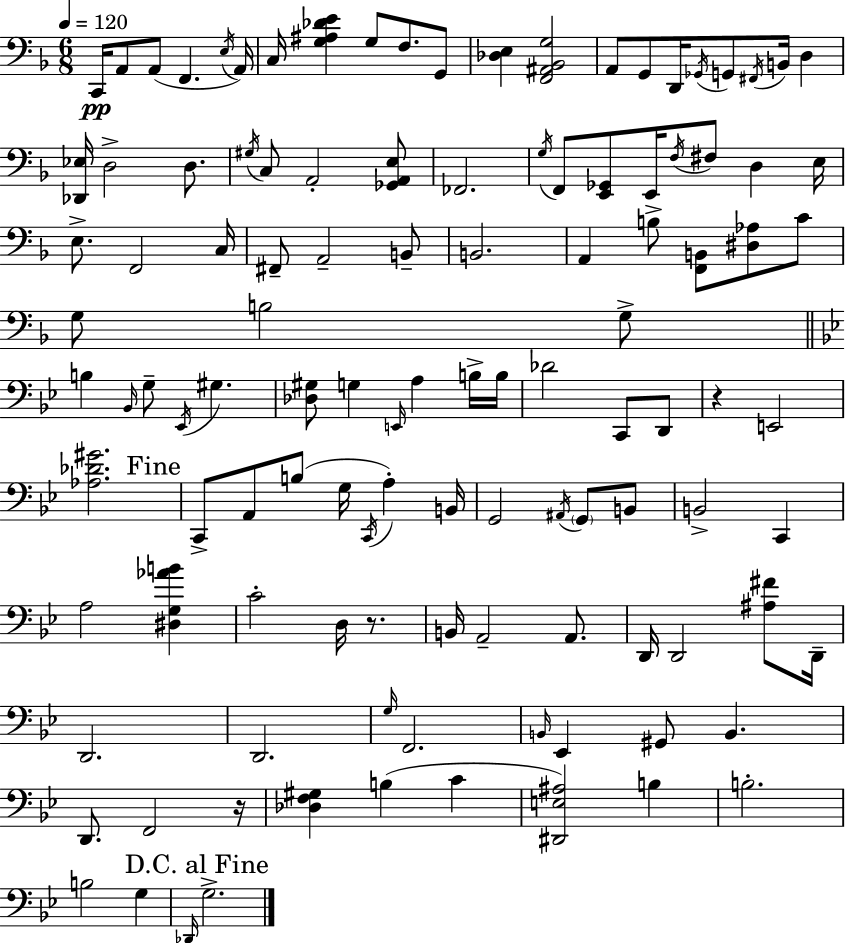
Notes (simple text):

C2/s A2/e A2/e F2/q. {E3/s} A2/s C3/s [G3,A#3,Db4,E4]/q G3/e F3/e. G2/e [Db3,E3]/q [F2,A#2,Bb2,G3]/h A2/e G2/e D2/s {Gb2/s} G2/e {F#2/s} B2/s D3/q [Db2,Eb3]/s D3/h D3/e. {G#3/s} C3/e A2/h [Gb2,A2,E3]/e Fb2/h. {G3/s} F2/e [E2,Gb2]/e E2/s {F3/s} F#3/e D3/q E3/s E3/e. F2/h C3/s F#2/e A2/h B2/e B2/h. A2/q B3/e [F2,B2]/e [D#3,Ab3]/e C4/e G3/e B3/h G3/e B3/q {Bb2/s} G3/e {Eb2/s} G#3/q. [Db3,G#3]/e G3/q {E2/s} A3/q B3/s B3/s Db4/h C2/e D2/e R/q E2/h [Ab3,Db4,G#4]/h. C2/e A2/e B3/e G3/s {C2/s} A3/q B2/s G2/h {A#2/s} G2/e B2/e B2/h C2/q A3/h [D#3,G3,Ab4,B4]/q C4/h D3/s R/e. B2/s A2/h A2/e. D2/s D2/h [A#3,F#4]/e D2/s D2/h. D2/h. {G3/s} F2/h. {B2/s} Eb2/q G#2/e B2/q. D2/e. F2/h R/s [Db3,F3,G#3]/q B3/q C4/q [D#2,E3,A#3]/h B3/q B3/h. B3/h G3/q {Db2/s} G3/h.